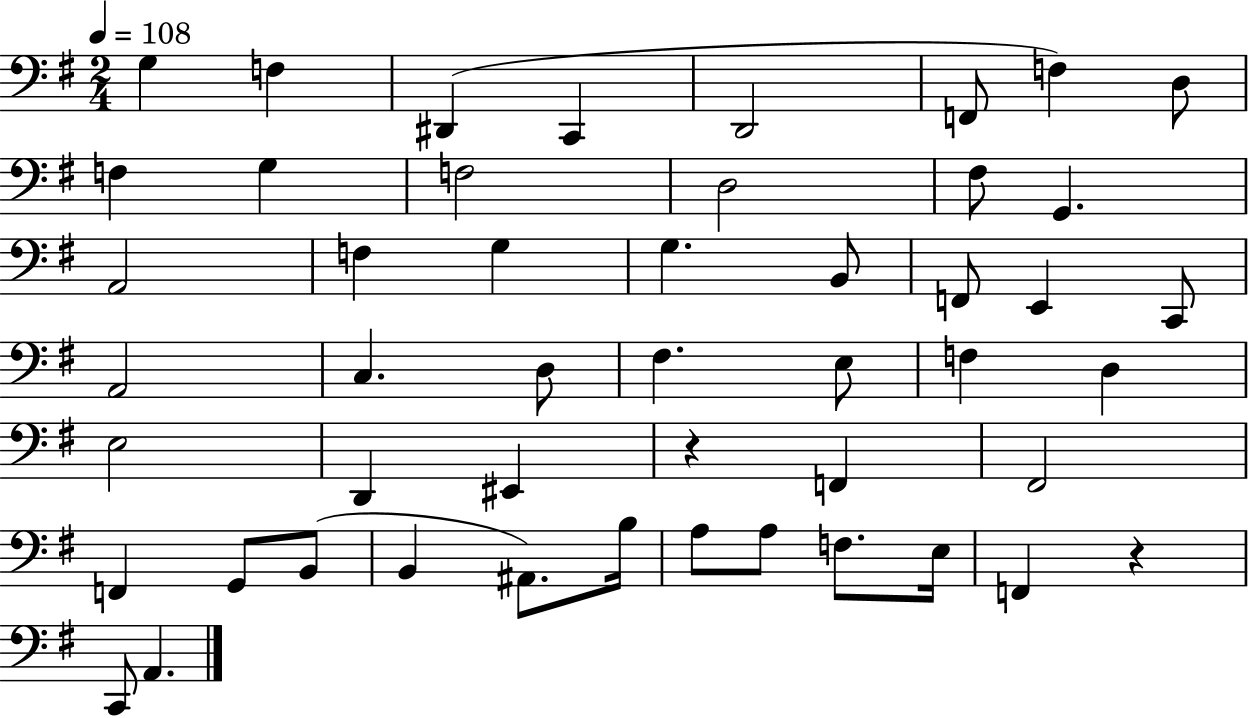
G3/q F3/q D#2/q C2/q D2/h F2/e F3/q D3/e F3/q G3/q F3/h D3/h F#3/e G2/q. A2/h F3/q G3/q G3/q. B2/e F2/e E2/q C2/e A2/h C3/q. D3/e F#3/q. E3/e F3/q D3/q E3/h D2/q E#2/q R/q F2/q F#2/h F2/q G2/e B2/e B2/q A#2/e. B3/s A3/e A3/e F3/e. E3/s F2/q R/q C2/e A2/q.